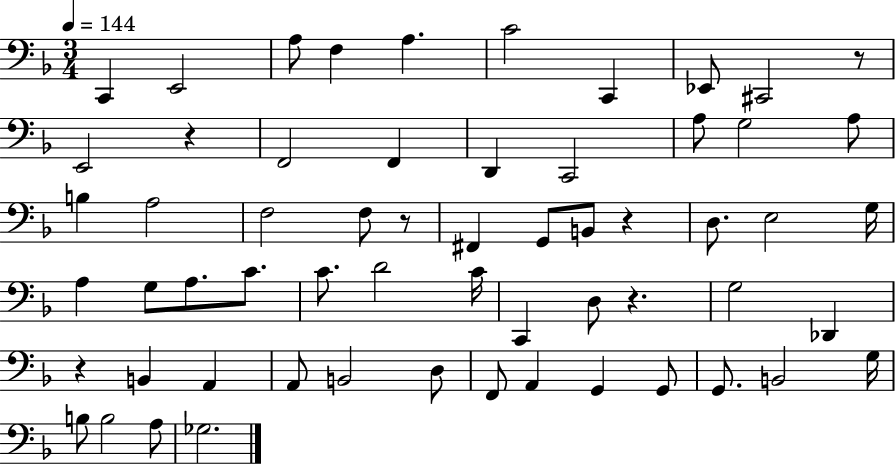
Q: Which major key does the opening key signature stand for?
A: F major